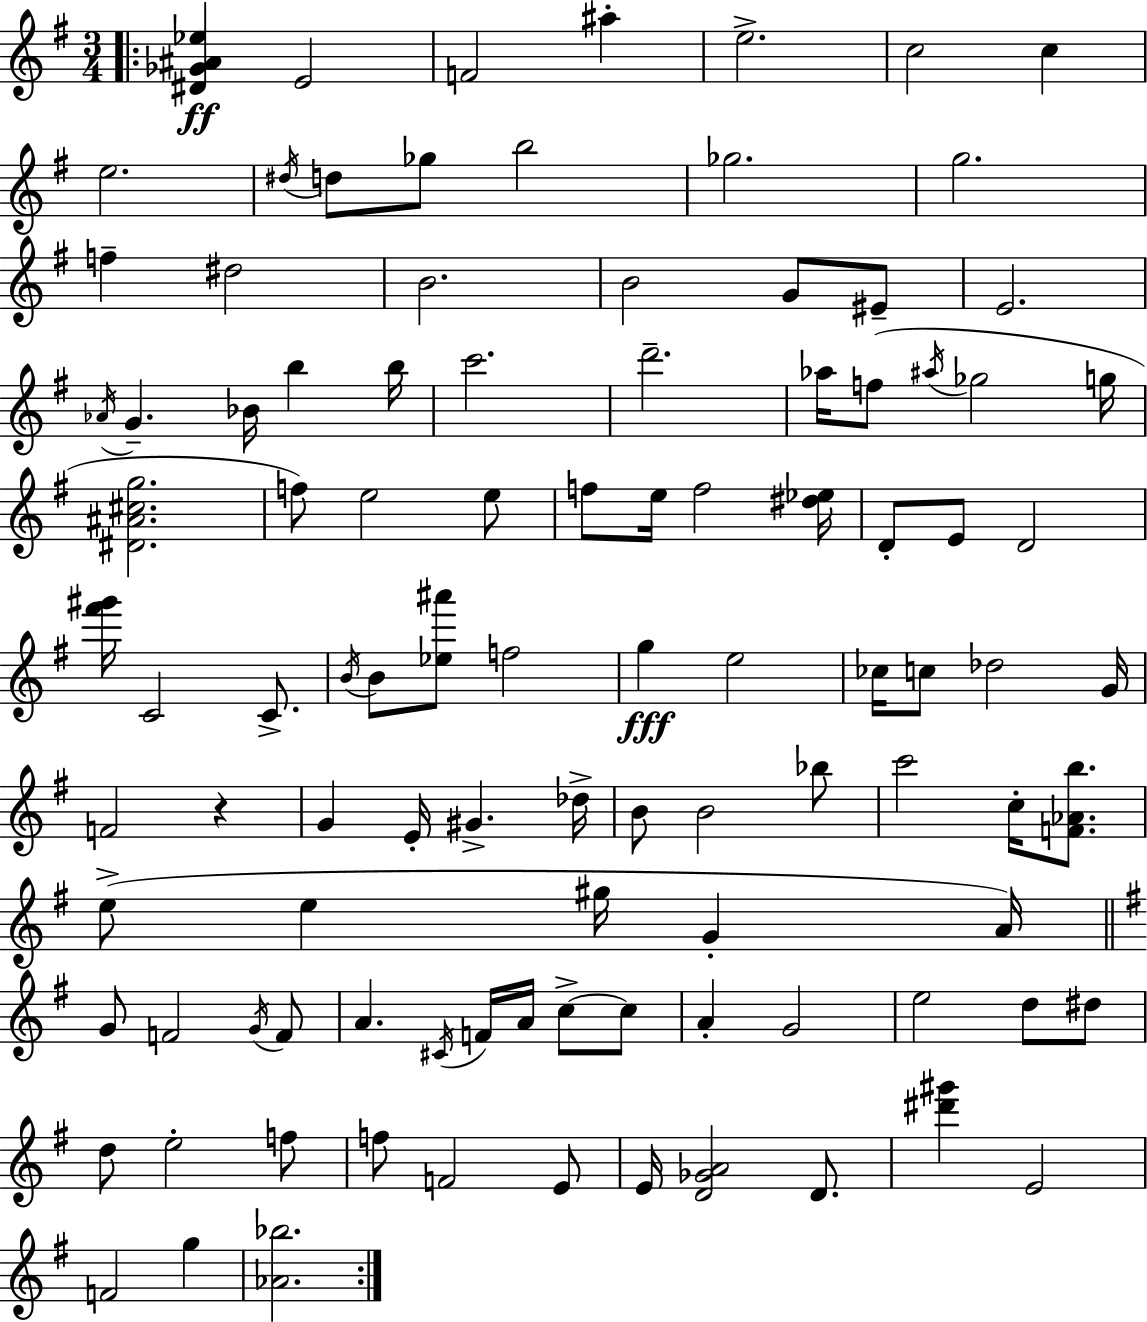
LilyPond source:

{
  \clef treble
  \numericTimeSignature
  \time 3/4
  \key e \minor
  \repeat volta 2 { \bar ".|:" <dis' ges' ais' ees''>4\ff e'2 | f'2 ais''4-. | e''2.-> | c''2 c''4 | \break e''2. | \acciaccatura { dis''16 } d''8 ges''8 b''2 | ges''2. | g''2. | \break f''4-- dis''2 | b'2. | b'2 g'8 eis'8-- | e'2. | \break \acciaccatura { aes'16 } g'4.-- bes'16 b''4 b''16 | c'''2. | d'''2.-- | aes''16 f''8( \acciaccatura { ais''16 } ges''2 g''16 | \break <dis' ais' cis'' g''>2. | f''8) e''2 e''8 | f''8 e''16 f''2 <dis'' ees''>16 | d'8-. e'8 d'2 | \break <fis''' gis'''>16 c'2 c'8.-> | \acciaccatura { b'16 } b'8 <ees'' ais'''>8 f''2 | g''4\fff e''2 | ces''16 c''8 des''2 g'16 | \break f'2 r4 | g'4 e'16-. gis'4.-> des''16-> | b'8 b'2 bes''8 | c'''2 c''16-. <f' aes' b''>8. | \break e''8->( e''4 gis''16 g'4-. a'16) | \bar "||" \break \key g \major g'8 f'2 \acciaccatura { g'16 } f'8 | a'4. \acciaccatura { cis'16 } f'16 a'16 c''8->~ c''8 | a'4-. g'2 | e''2 d''8 dis''8 | \break d''8 e''2-. f''8 | f''8 f'2 e'8 | e'16 <d' ges' a'>2 d'8. | <dis''' gis'''>4 e'2 | \break f'2 g''4 | <aes' bes''>2. | }
}